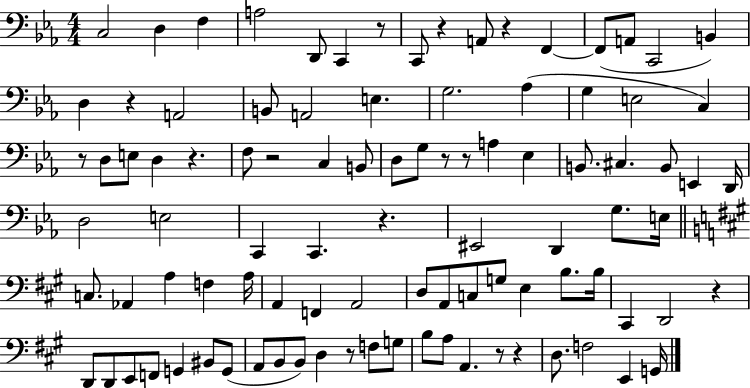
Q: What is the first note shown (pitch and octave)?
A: C3